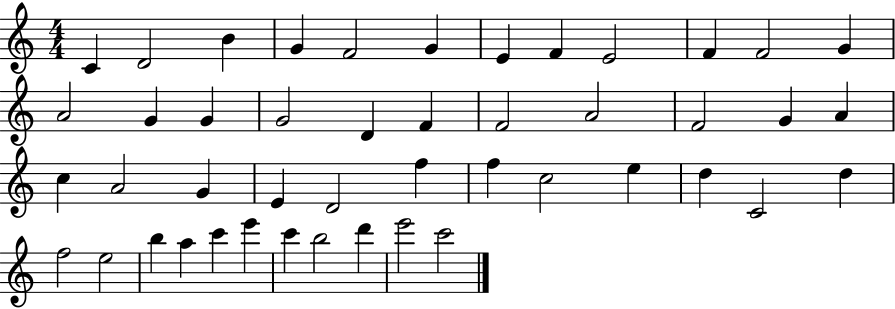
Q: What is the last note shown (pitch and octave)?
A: C6